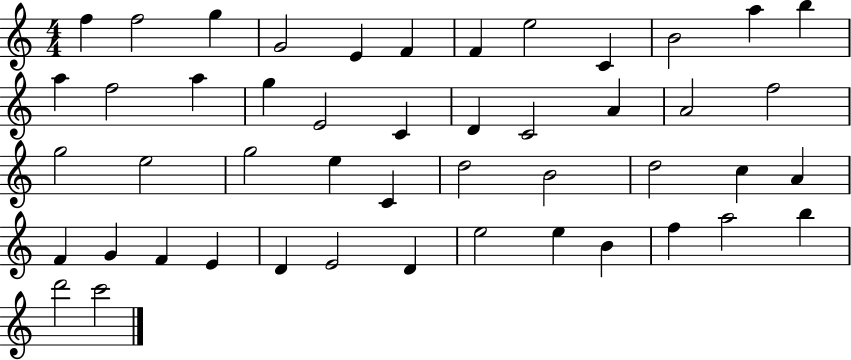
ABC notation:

X:1
T:
M:4/4
L:1/8
K:C
f2 f4 g2 | G4 E2 F2 | F2 e4 C2 | B4 a2 b2 |
a2 f4 a2 | g2 E4 C2 | D2 C4 A2 | A4 f4 |
g4 e4 | g4 e2 C2 | d4 B4 | d4 c2 A2 |
F2 G2 F2 E2 | D2 E4 D2 | e4 e2 B2 | f2 a4 b2 |
d'4 c'4 |]